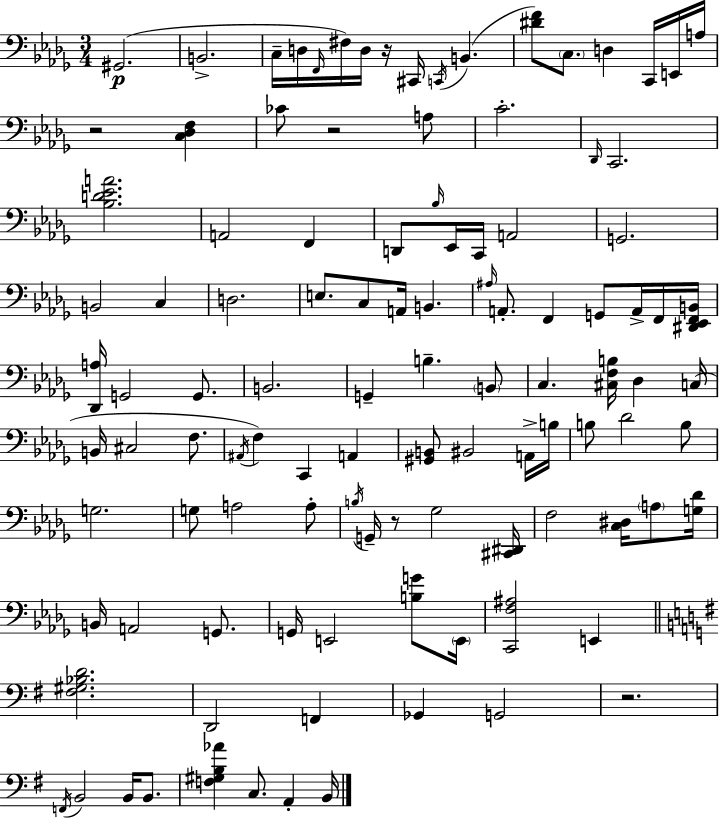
X:1
T:
M:3/4
L:1/8
K:Bbm clef=bass
(!p!^G,,6 | !accent!=B,,6 | !tenuto!C,/2 =D,/2 {F,,/2} ^F,/2) =D,/2 z/2 ^C,,/2 {/=C,,/2} (=B,,3 | [^DF]) C,3/2 =D,2 C,,/2 =E,,/2 =A,/2 |
z4 [C,D,F,]2 | _C z4 =A, | .C6 | {D,,/2} C,,6 |
[B,=DE=A]6 | =A,,4 F,,2 | =D,, {B,/2} E,,/2 C,,/2 =A,,4 | =G,,6 |
=B,,4 C,2 | =D,6 | =E,3/2 C, =A,,/2 =B,,3 | {^A,/2} .=A,,3/2 F,,2 =G,, !accent!=A,,/2 F,,/2 [^D,,E,,F,,=B,,]/2 |
[D,,=A,]/2 =G,,4 =G,,3/2 | =B,,6 | !tenuto!=G,,2 !tenuto!=B,3 =B,, | C,3 [^C,F,=B,]/2 D,2 (=C,/2 |
=B,,/2 ^C,4 F,3/2 | {/^A,,/2} F,2) C,,2 =A,,2 | [^G,,=B,,] ^B,,4 !accent!=A,,/2 =B,/2 | =B, D4 =B, |
=G,6 | =G, =A,4 .=A, | {/=B,/2} !tenuto!=G,,/2 z _G,4 [^C,,^D,,]/2 | F,4 [C,^D,]/2 =A, [=G,_D]/2 |
=B,,/2 =A,,4 =G,,3/2 | =G,,/2 =E,,4 [=B,=G] =E,,/2 | [C,,F,^A,]4 =E,,2 ||
K:G clef=bass
[F,^G,_B,D]6 | D,,4 =F,,2 | _G,,2 =G,,4 | z6 |
{/=F,,/2} B,,4 B,,/2 B,,3/2 | [=F,^G,B,_A]2 C,3/2 .=A,,2 B,,/2 |]